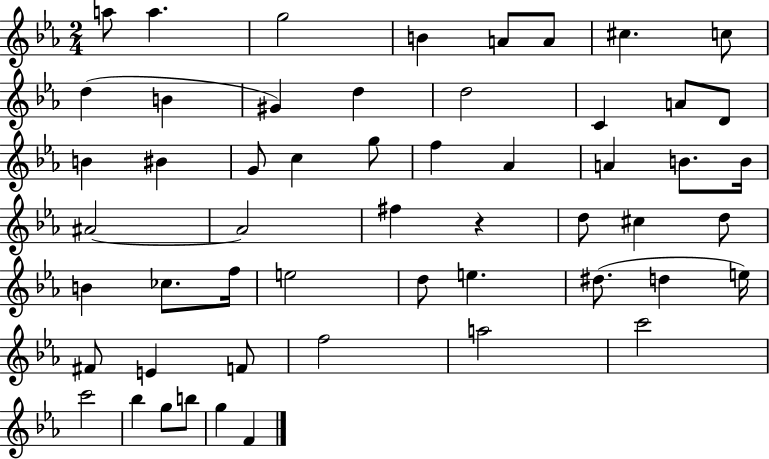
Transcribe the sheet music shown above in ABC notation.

X:1
T:
M:2/4
L:1/8
K:Eb
=a =a3 | g4 | =B2 =A =A | ^c3 =c |
(d2 =B2 | ^G2) d2 | d4 | C2 =A D |
=B2 ^B2 | G c2 g | f2 A2 | =A2 =B3/2 =B/2 |
^A4- | ^A4 | ^f2 z2 | d ^c2 d |
=B2 _c3/2 f/2 | =e4 | d =e3 | (^d3/2 =d2 =e/2) |
^F =E2 =F | f4 | =a4 | c'4 |
c'4 | b2 g =b | g2 F2 |]